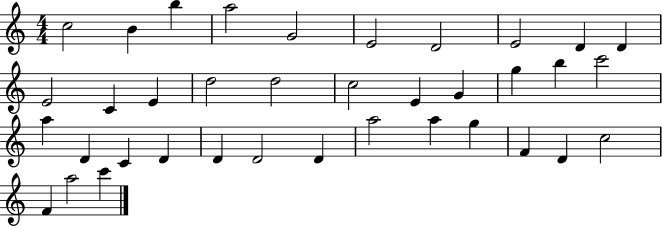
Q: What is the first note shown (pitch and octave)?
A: C5